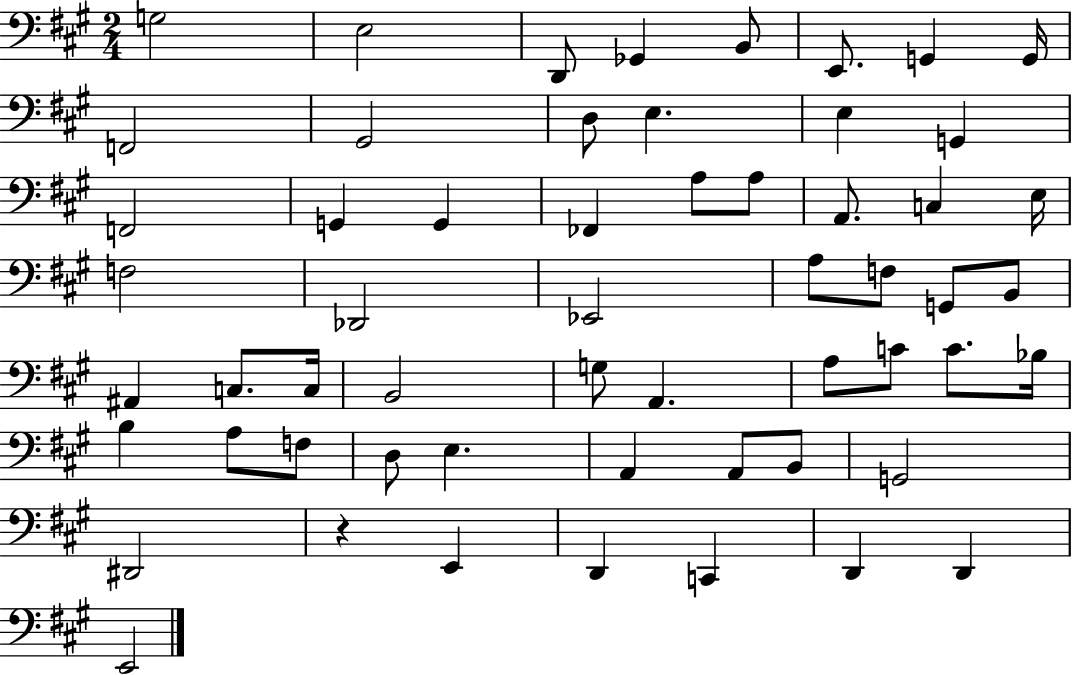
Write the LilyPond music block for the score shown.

{
  \clef bass
  \numericTimeSignature
  \time 2/4
  \key a \major
  g2 | e2 | d,8 ges,4 b,8 | e,8. g,4 g,16 | \break f,2 | gis,2 | d8 e4. | e4 g,4 | \break f,2 | g,4 g,4 | fes,4 a8 a8 | a,8. c4 e16 | \break f2 | des,2 | ees,2 | a8 f8 g,8 b,8 | \break ais,4 c8. c16 | b,2 | g8 a,4. | a8 c'8 c'8. bes16 | \break b4 a8 f8 | d8 e4. | a,4 a,8 b,8 | g,2 | \break dis,2 | r4 e,4 | d,4 c,4 | d,4 d,4 | \break e,2 | \bar "|."
}